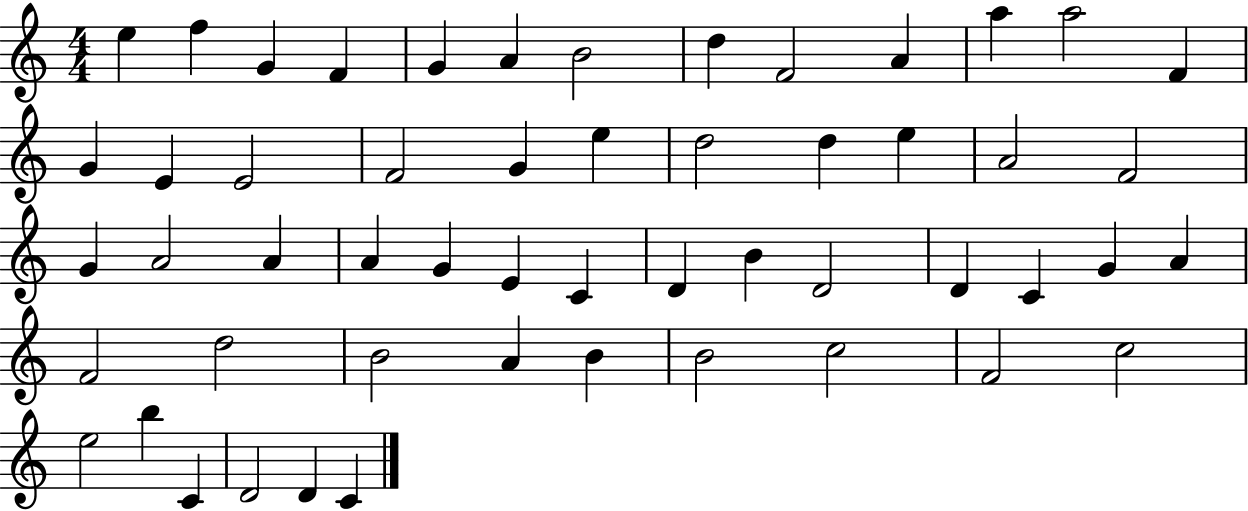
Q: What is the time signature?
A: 4/4